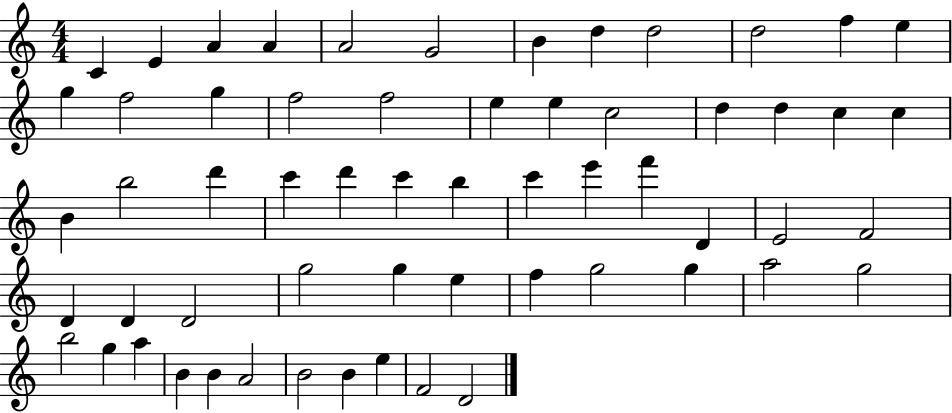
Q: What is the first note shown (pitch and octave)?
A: C4